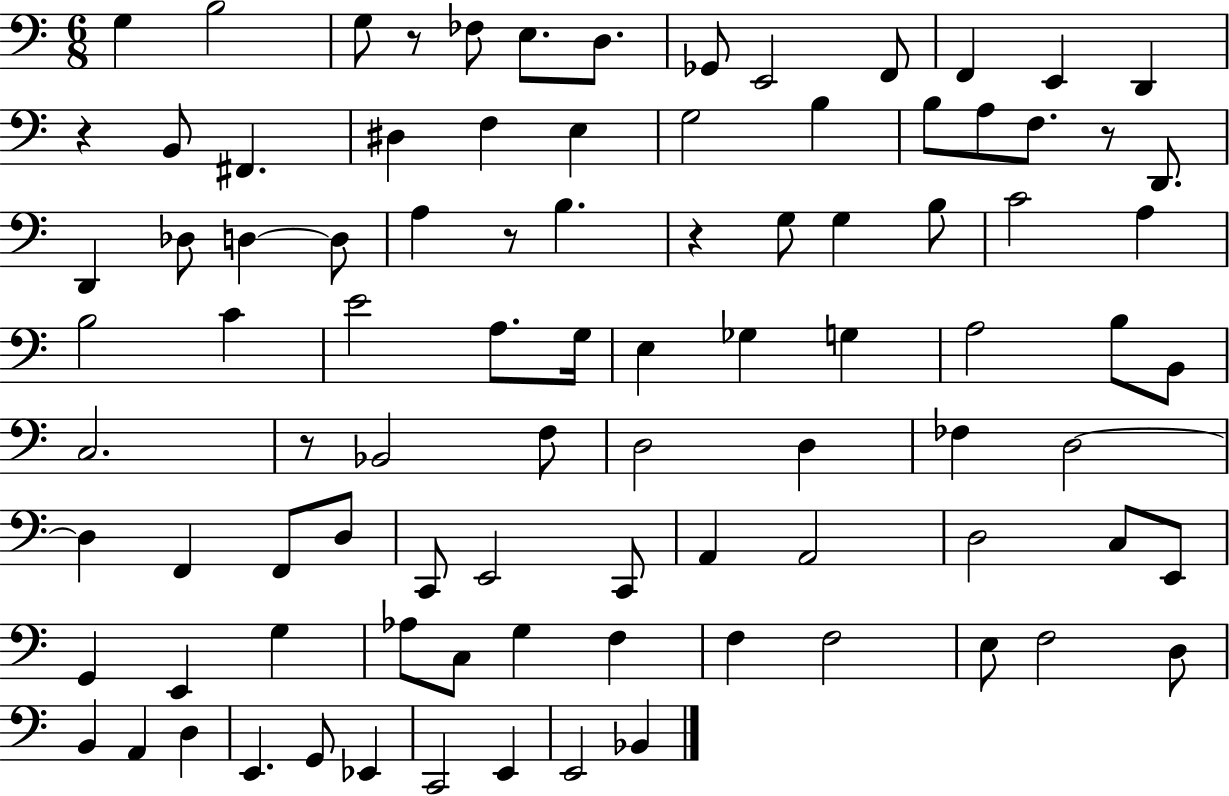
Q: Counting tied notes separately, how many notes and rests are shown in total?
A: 92